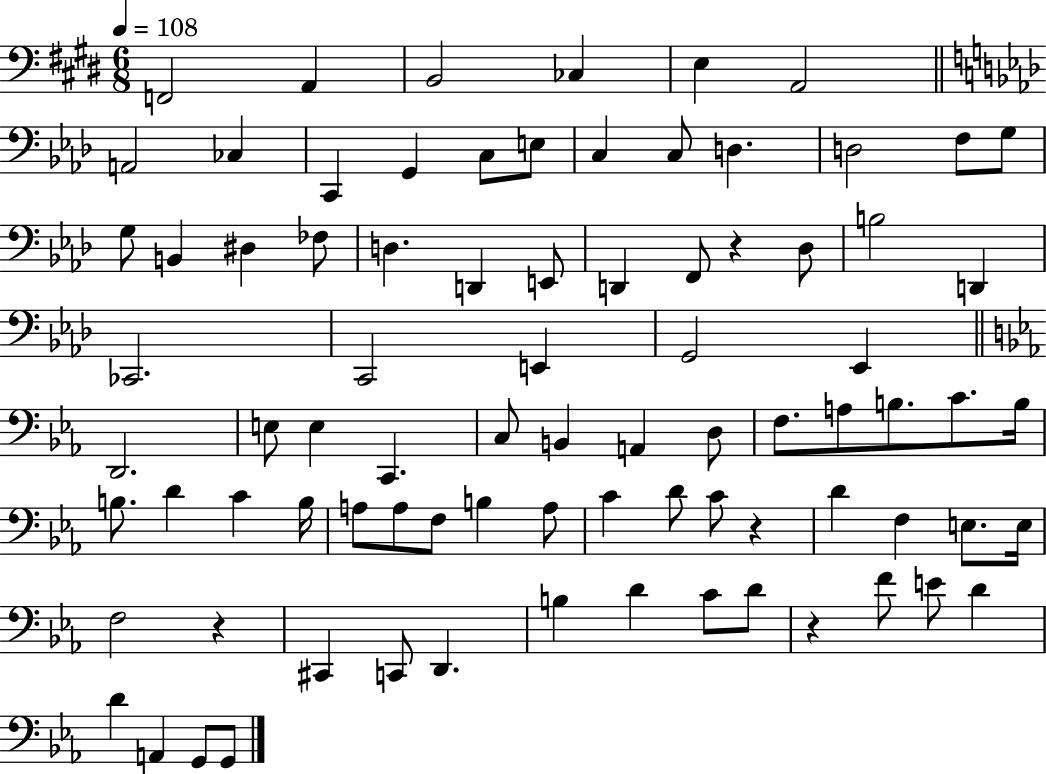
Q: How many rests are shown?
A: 4